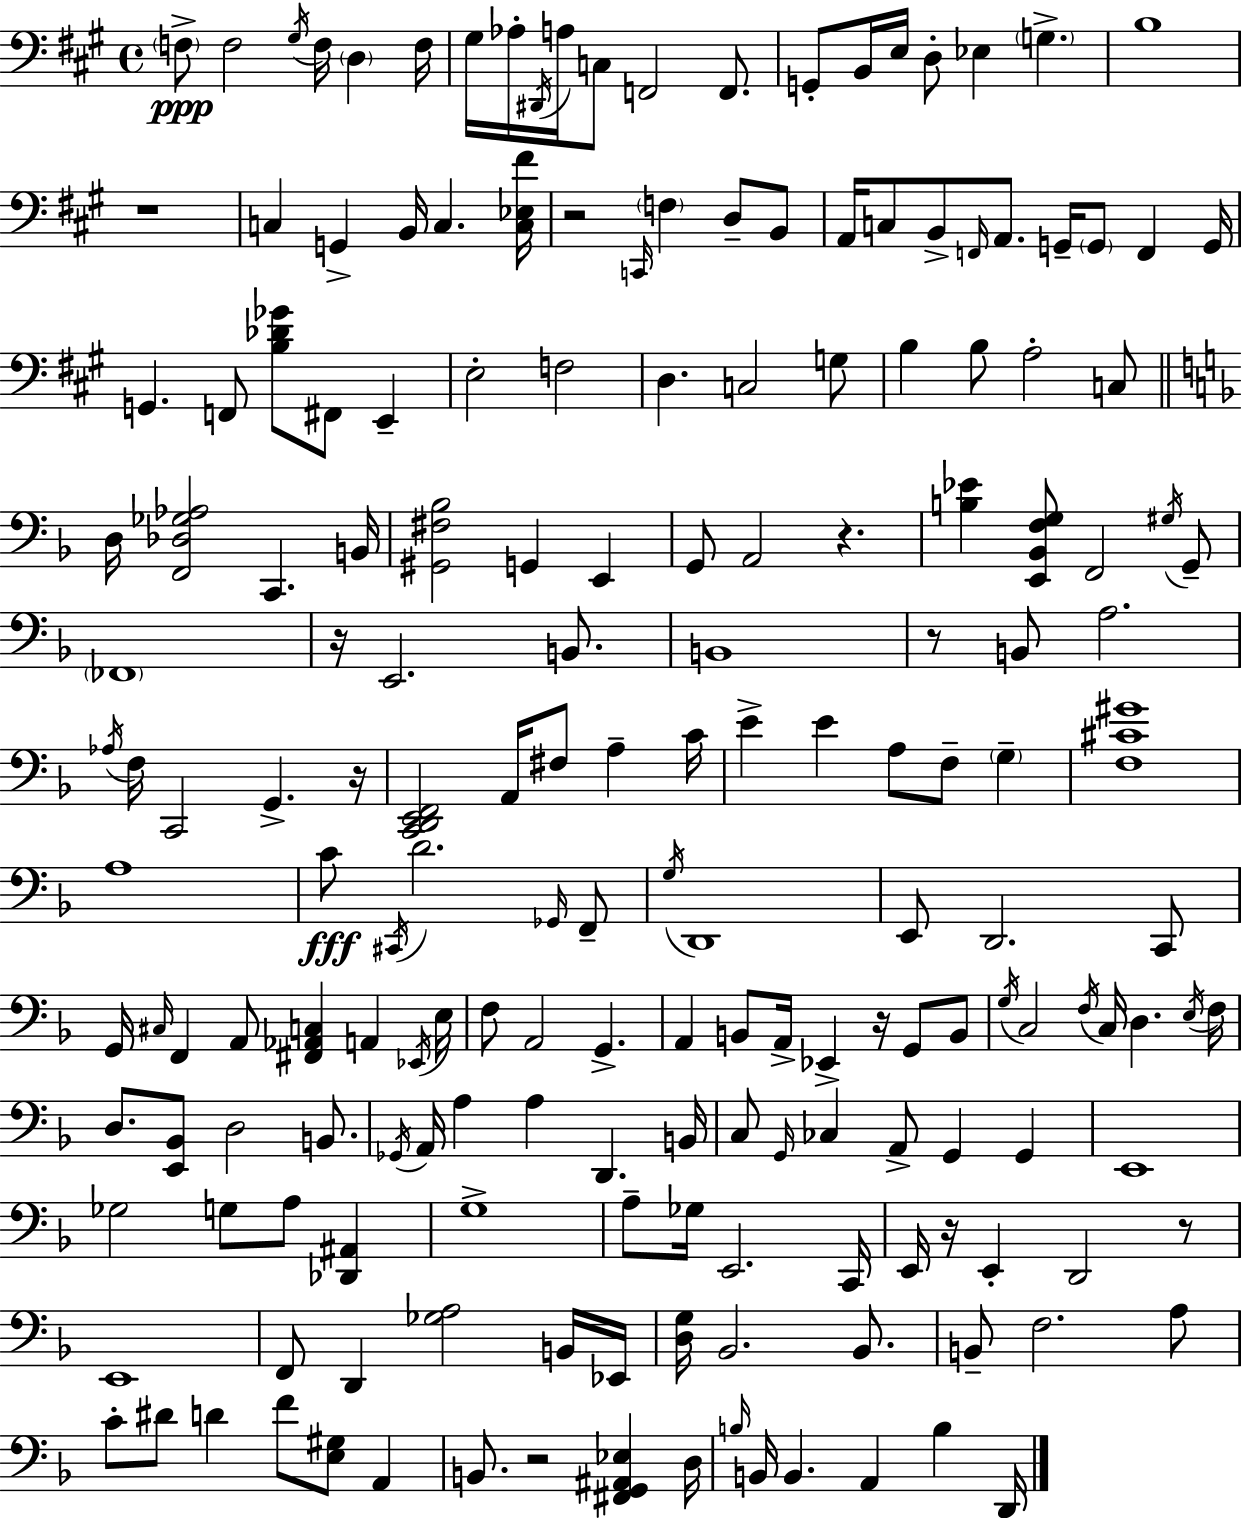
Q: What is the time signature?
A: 4/4